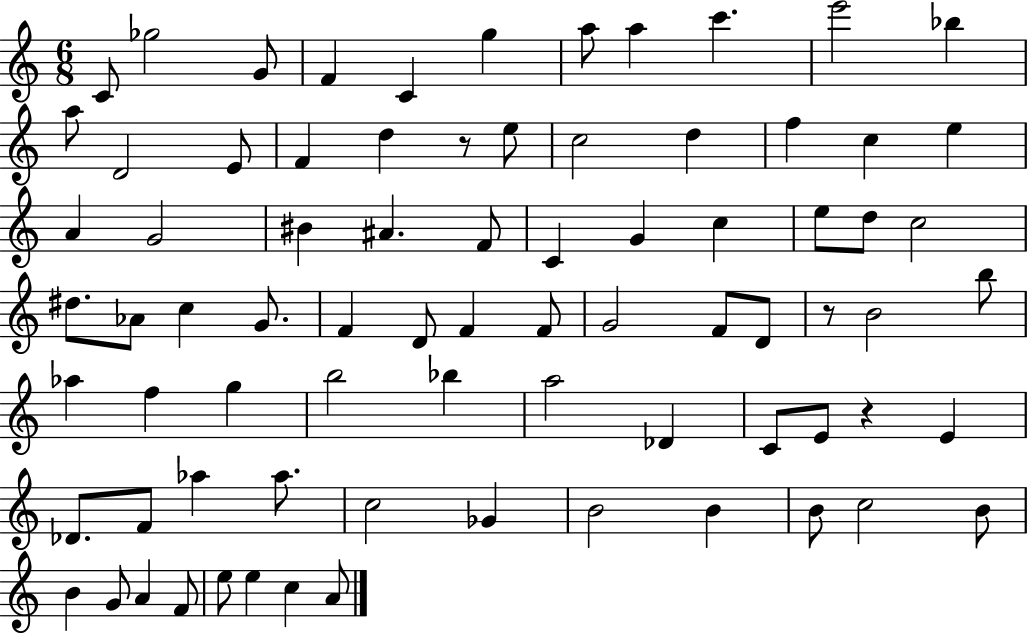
{
  \clef treble
  \numericTimeSignature
  \time 6/8
  \key c \major
  c'8 ges''2 g'8 | f'4 c'4 g''4 | a''8 a''4 c'''4. | e'''2 bes''4 | \break a''8 d'2 e'8 | f'4 d''4 r8 e''8 | c''2 d''4 | f''4 c''4 e''4 | \break a'4 g'2 | bis'4 ais'4. f'8 | c'4 g'4 c''4 | e''8 d''8 c''2 | \break dis''8. aes'8 c''4 g'8. | f'4 d'8 f'4 f'8 | g'2 f'8 d'8 | r8 b'2 b''8 | \break aes''4 f''4 g''4 | b''2 bes''4 | a''2 des'4 | c'8 e'8 r4 e'4 | \break des'8. f'8 aes''4 aes''8. | c''2 ges'4 | b'2 b'4 | b'8 c''2 b'8 | \break b'4 g'8 a'4 f'8 | e''8 e''4 c''4 a'8 | \bar "|."
}